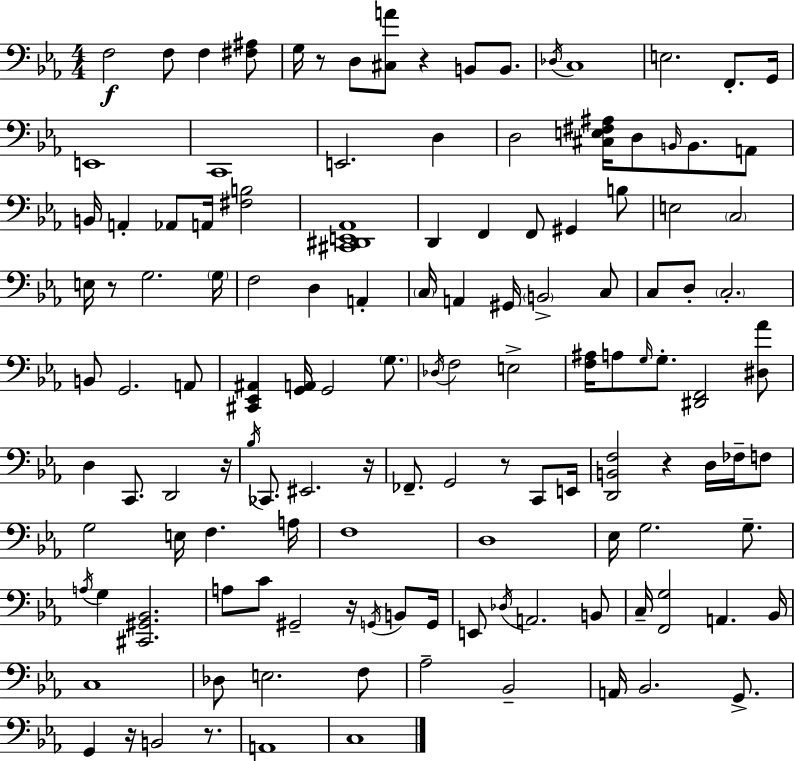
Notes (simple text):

F3/h F3/e F3/q [F#3,A#3]/e G3/s R/e D3/e [C#3,A4]/e R/q B2/e B2/e. {Db3/s} C3/w E3/h. F2/e. G2/s E2/w C2/w E2/h. D3/q D3/h [C#3,E3,F#3,A#3]/s D3/e {B2/s} B2/e. A2/e B2/s A2/q Ab2/e A2/s [F#3,B3]/h [C#2,D#2,E2,Ab2]/w D2/q F2/q F2/e G#2/q B3/e E3/h C3/h E3/s R/e G3/h. G3/s F3/h D3/q A2/q C3/s A2/q G#2/s B2/h C3/e C3/e D3/e C3/h. B2/e G2/h. A2/e [C#2,Eb2,A#2]/q [G2,A2]/s G2/h G3/e. {Db3/s} F3/h E3/h [F3,A#3]/s A3/e {G3/s} G3/e. [D#2,F2]/h [D#3,Ab4]/e D3/q C2/e. D2/h R/s {Bb3/s} Cb2/e. E#2/h. R/s Fb2/e. G2/h R/e C2/e E2/s [D2,B2,F3]/h R/q D3/s Fb3/s F3/e G3/h E3/s F3/q. A3/s F3/w D3/w Eb3/s G3/h. G3/e. {A3/s} G3/q [C#2,G#2,Bb2]/h. A3/e C4/e G#2/h R/s {G2/s} B2/e G2/s E2/e {Db3/s} A2/h. B2/e C3/s [F2,G3]/h A2/q. Bb2/s C3/w Db3/e E3/h. F3/e Ab3/h Bb2/h A2/s Bb2/h. G2/e. G2/q R/s B2/h R/e. A2/w C3/w